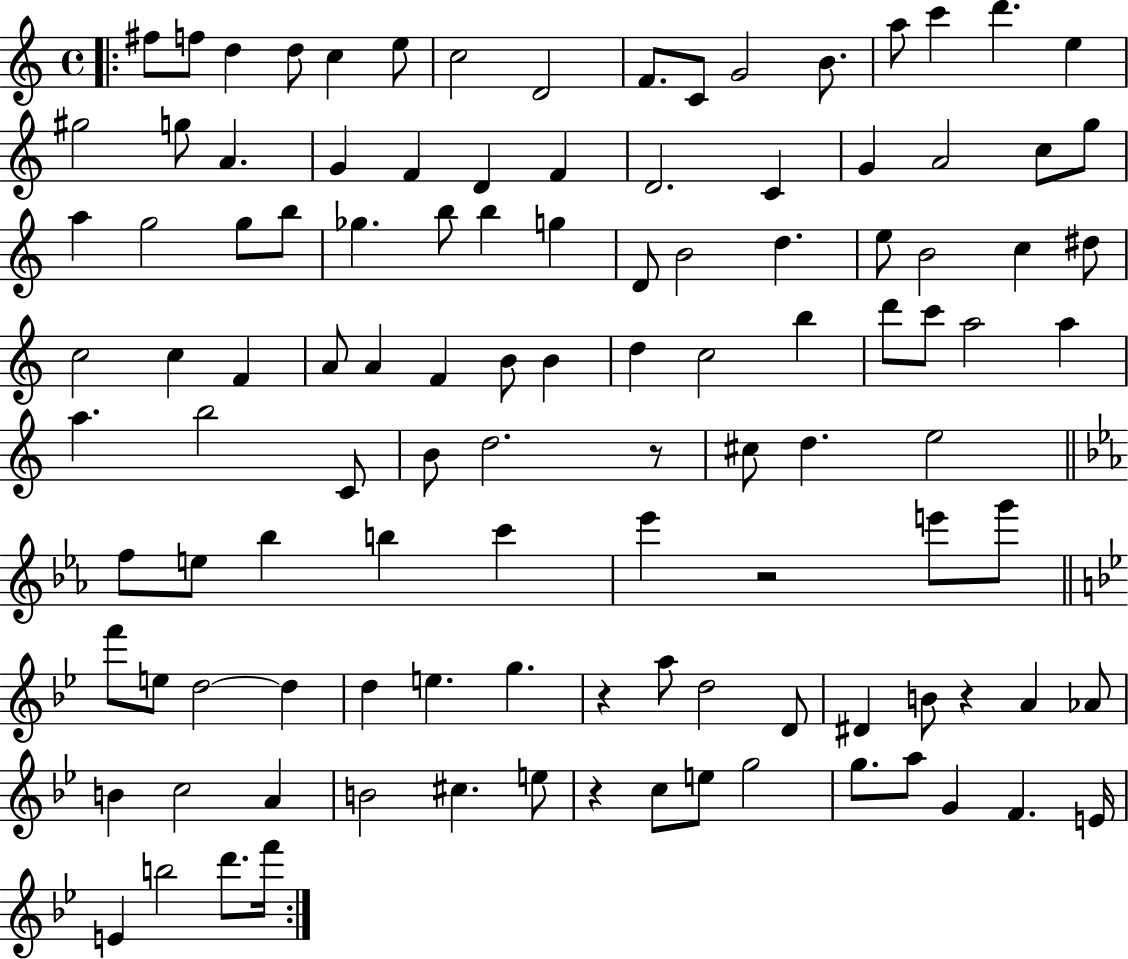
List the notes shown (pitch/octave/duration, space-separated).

F#5/e F5/e D5/q D5/e C5/q E5/e C5/h D4/h F4/e. C4/e G4/h B4/e. A5/e C6/q D6/q. E5/q G#5/h G5/e A4/q. G4/q F4/q D4/q F4/q D4/h. C4/q G4/q A4/h C5/e G5/e A5/q G5/h G5/e B5/e Gb5/q. B5/e B5/q G5/q D4/e B4/h D5/q. E5/e B4/h C5/q D#5/e C5/h C5/q F4/q A4/e A4/q F4/q B4/e B4/q D5/q C5/h B5/q D6/e C6/e A5/h A5/q A5/q. B5/h C4/e B4/e D5/h. R/e C#5/e D5/q. E5/h F5/e E5/e Bb5/q B5/q C6/q Eb6/q R/h E6/e G6/e F6/e E5/e D5/h D5/q D5/q E5/q. G5/q. R/q A5/e D5/h D4/e D#4/q B4/e R/q A4/q Ab4/e B4/q C5/h A4/q B4/h C#5/q. E5/e R/q C5/e E5/e G5/h G5/e. A5/e G4/q F4/q. E4/s E4/q B5/h D6/e. F6/s